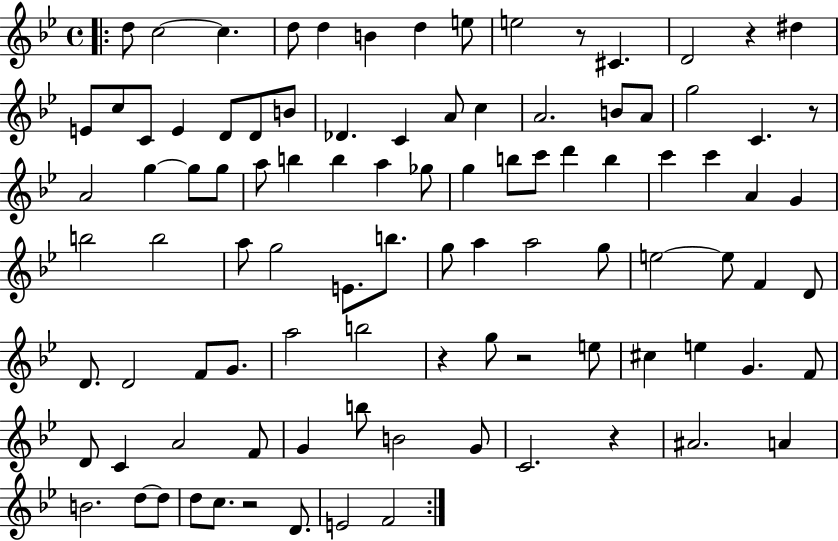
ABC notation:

X:1
T:
M:C
L:1/8
K:Bb
|: d c4- c3 | d d2 =B2 d2 =e | =e4 z ^C3 | D4 z2 ^d2 |
=E c C =E2 D D =B | _D3 C2 A c2 | A6 =B A | g4 C3 z |
A4 g2- g g | a =b2 =b2 a2 _g | g2 =b c' d'2 =b2 | c'2 c'2 A2 G2 |
=b4 =b4 | a g4 =E3/2 =b3/2 | g a2 a4 g | =e4- =e F2 D |
D3/2 D4 F G3/2 | a4 =b4 | z2 g z4 =e | ^c2 =e2 G3 F |
D C2 A4 F | G2 =b =B4 G | C6 z2 | ^A6 =A2 |
=B6 d- d | d c3/2 z4 D3/2 | =E4 F4 :|